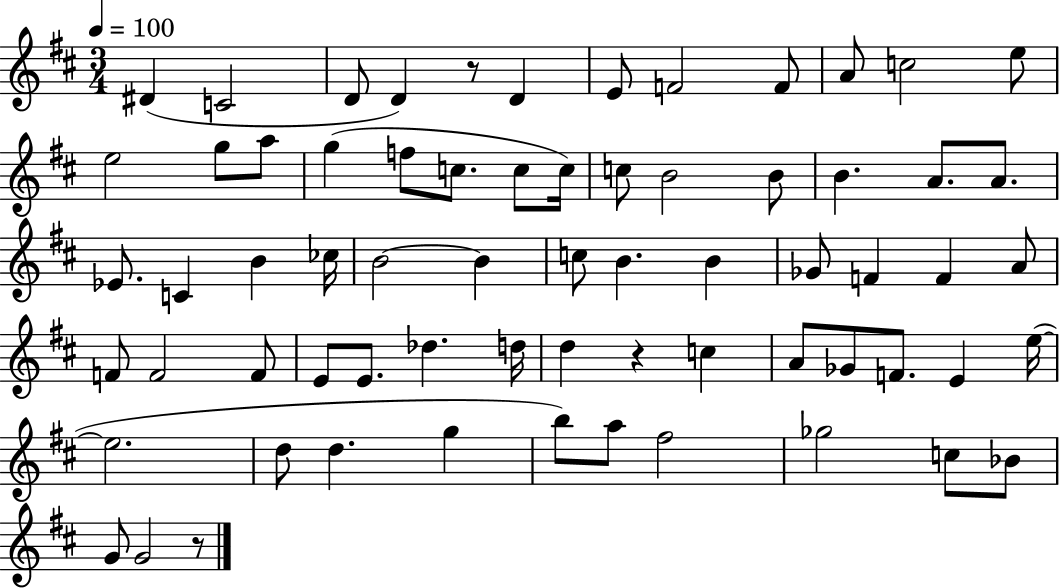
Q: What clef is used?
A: treble